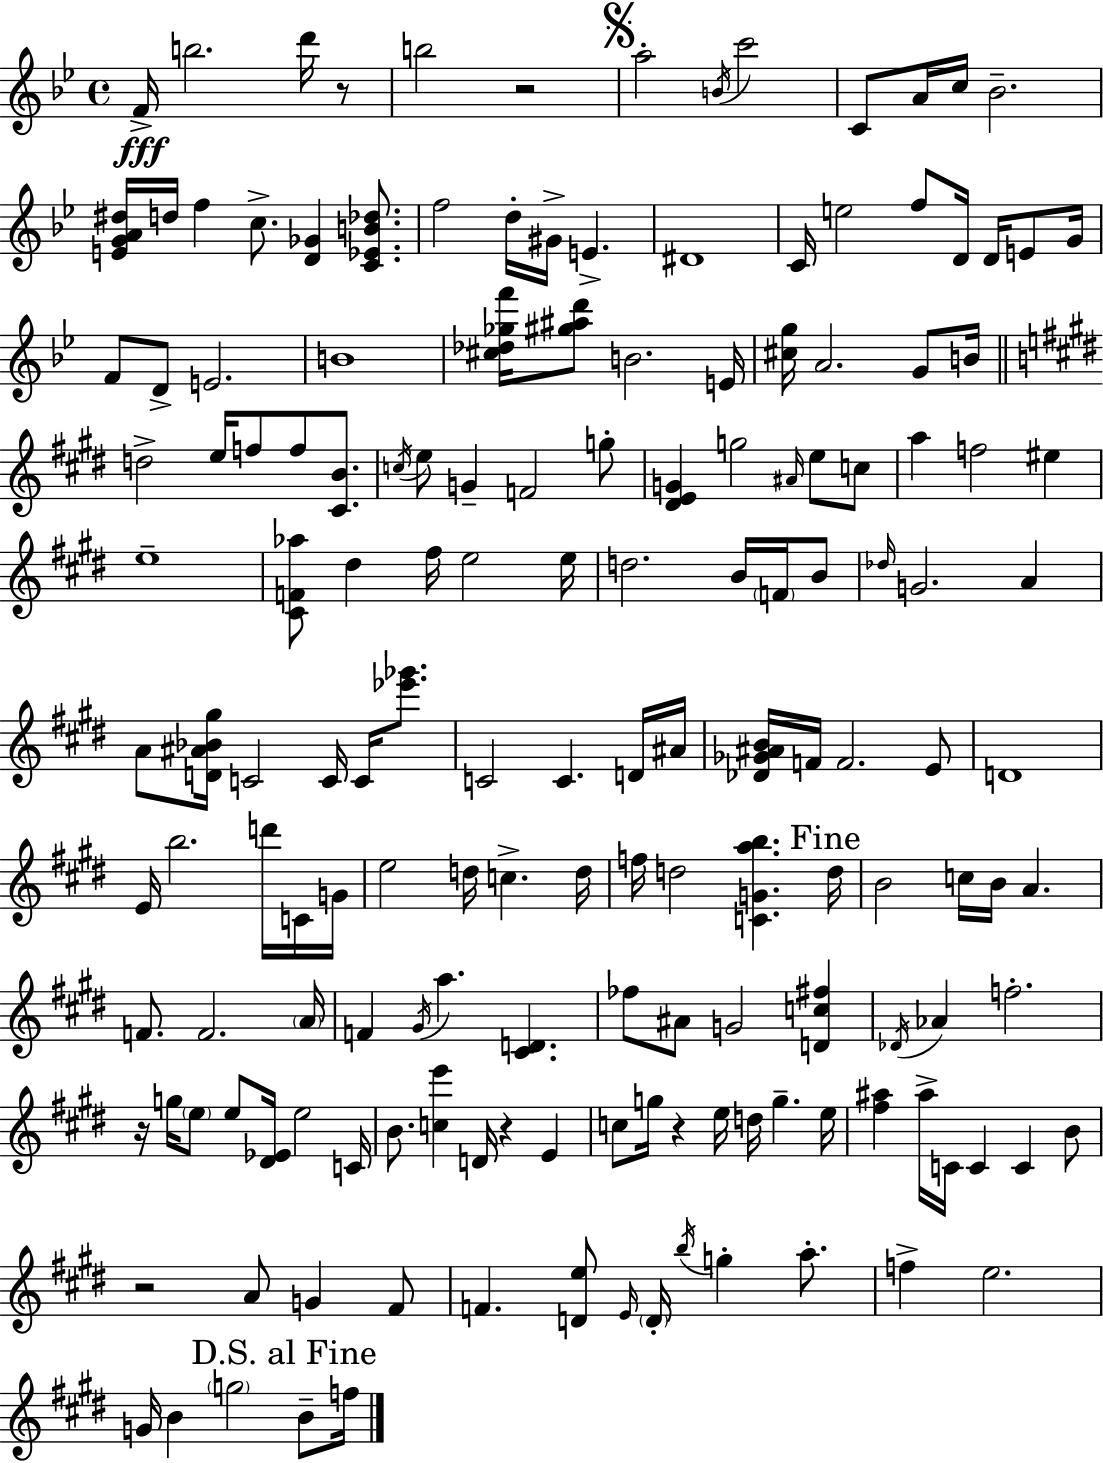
X:1
T:
M:C
L:1/8
K:Bb
!fff!!accent!F/2 =b6 d'/2 z | =b4 z4 !segno!| .a4 {/=B/2} c'4 | C A/2 c/2 !tenuto!B6 |
[=EGA^d]/2 =d/2 f2 !accent!c3/2 [=D_G]2 [C_E=B_d]3/2 | f4 .d/2 !accent!^G/2 !accent!=E3 | ^D8 | C/2 =e4 f D/2 D/2 =E G/2 |
F !accent!D =E6 | =B8 | [^c_d_gf']/2 [^g^a=d'] =B6 =E/2 | [^cg]/2 A6 G =B/2 ||
K:E
!accent!=d4 e/2 =f =f [CB]3/2 | {/=c/2} e !tenuto!=G2 =F4 .=g | [DE=G]2 =g4 {^A/2} e =c | a2 =f4 ^e2 |
!tenuto!e8 | [C=F_a] d2 ^f/2 e4 e/2 | =d6 B/2 =F/2 B | {_d/2} =G6 A2 |
A [=D^A_Bg]/2 =C4 =C/2 =C/2 [_e'_g']3/2 | =C4 =C3 =D/2 ^A/2 | [_D_G^AB]/2 =F/2 =F6 E | =D8 |
E/2 b6 =d'/2 =C/2 =G/2 | e4 =d/2 !accent!=c3 =d/2 | =f/2 =d4 [=C=Gab]3 =d/2 "^Fine"| B4 =c/2 B/2 A3 |
=F3/2 =F6 A/2 | =F2 {/G/2} a3 [C=D]3 | _f ^A =G4 [=D=c^f]2 | {/_D/2} _A2 .=f6 |
z/2 =g/2 e e [D_E]/2 =e4 =C/2 | B3/2 [=ce']2 =D/2 z2 E2 | =c =g/2 z2 e/2 =d/2 !tenuto!=g3 e/2 | [f^a]2 !accent!^a/2 =C/2 =C2 =C2 B |
z4 A =G2 F | =F3 [=De] {E/2} .=D/2 {/b/2} .=g2 .a3/2 | !accent!=f2 e6 | =G/2 B2 =g4 !tenuto!B =f/2 "^D.S. al Fine"|]